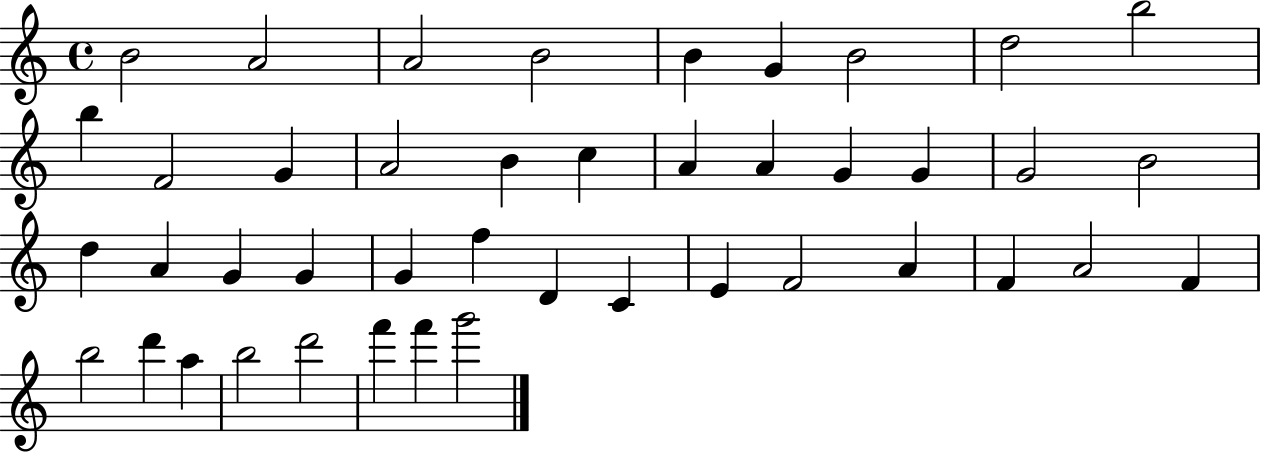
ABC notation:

X:1
T:
M:C
L:1/8
K:C
B4 A4 | A4 B4 | B2 G2 B4 | d4 b4 |
b2 F4 G2 | A4 B2 c2 | A2 A2 G2 G2 | G4 B4 |
d2 A2 G2 G2 | G2 f2 D2 C2 | E2 F4 A2 | F2 A4 F2 |
b4 d'2 a2 | b4 d'4 | f'2 f'2 g'4 |]